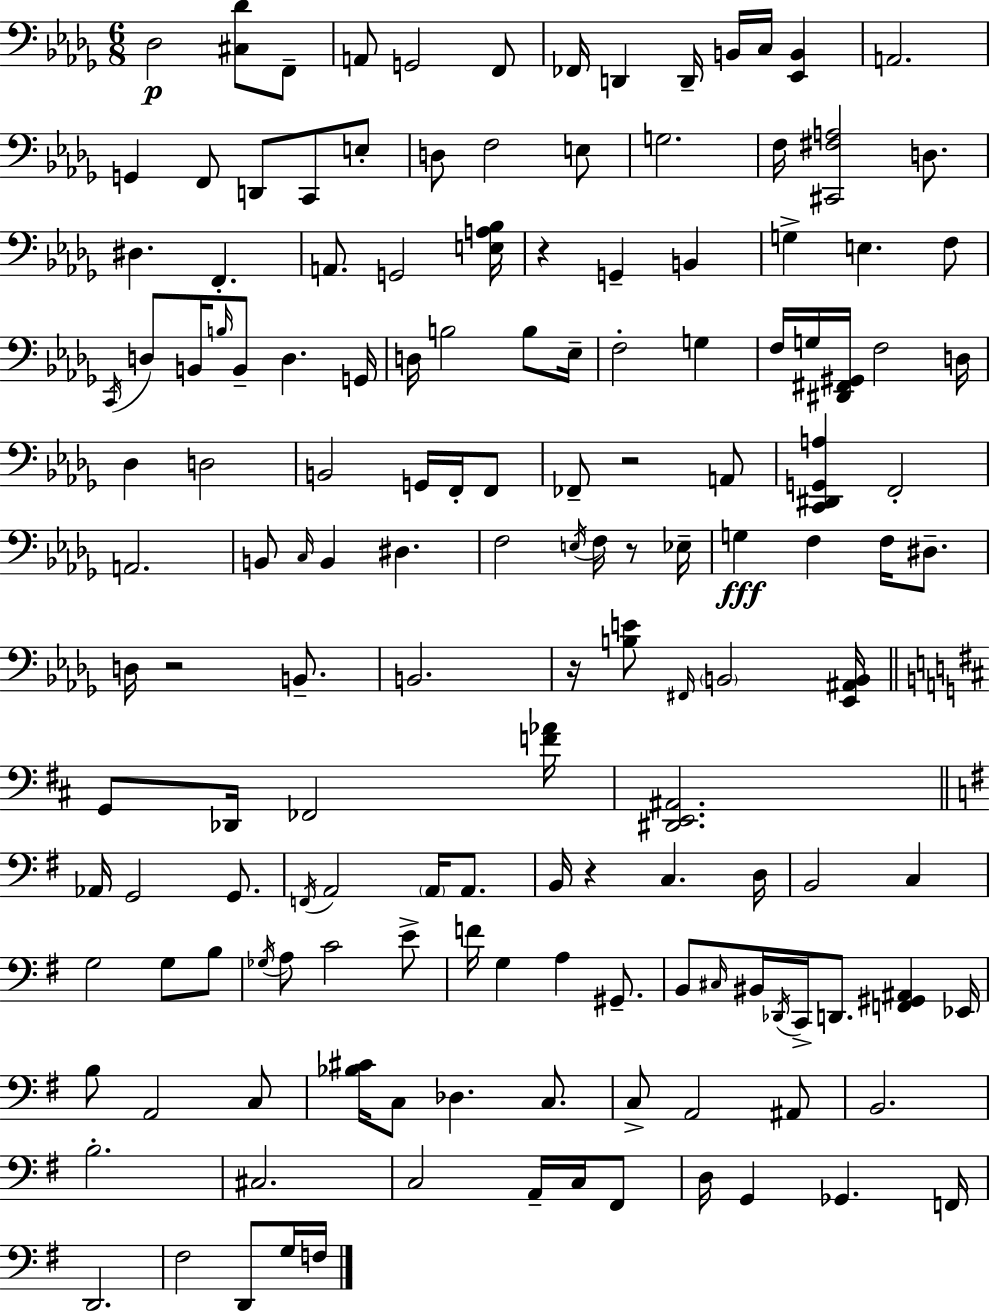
{
  \clef bass
  \numericTimeSignature
  \time 6/8
  \key bes \minor
  des2\p <cis des'>8 f,8-- | a,8 g,2 f,8 | fes,16 d,4 d,16-- b,16 c16 <ees, b,>4 | a,2. | \break g,4 f,8 d,8 c,8 e8-. | d8 f2 e8 | g2. | f16 <cis, fis a>2 d8. | \break dis4. f,4.-. | a,8. g,2 <e a bes>16 | r4 g,4-- b,4 | g4-> e4. f8 | \break \acciaccatura { c,16 } d8 b,16 \grace { b16 } b,8-- d4. g,16 | d16 b2 b8 ees16-- | f2-. g4 | f16 g16 <dis, fis, gis,>16 f2 d16 | \break des4 d2 | b,2 g,16 f,16-. f,8 | fes,8-- r2 a,8 | <c, dis, g, a>4 f,2-. | \break a,2. | b,8 \grace { c16 } b,4 dis4. | f2 \acciaccatura { e16 } f16 r8 ees16-- | g4\fff f4 f16 dis8.-- | \break d16 r2 b,8.-- | b,2. | r16 <b e'>8 \grace { fis,16 } \parenthesize b,2 <ees, ais, b,>16 | \bar "||" \break \key b \minor g,8 des,16 fes,2 <f' aes'>16 | <dis, e, ais,>2. | \bar "||" \break \key g \major aes,16 g,2 g,8. | \acciaccatura { f,16 } a,2 \parenthesize a,16 a,8. | b,16 r4 c4. d16 | b,2 c4 | \break g2 g8 b8 | \acciaccatura { ges16 } a8 c'2 e'8-> | f'16 g4 a4 gis,8.-- | b,8 \grace { cis16 } bis,16 \acciaccatura { des,16 } c,16-> d,8. <f, gis, ais,>4 ees,16 | \break b8 a,2 c8 | <bes cis'>16 c8 des4. c8. | c8-> a,2 ais,8 | b,2. | \break b2.-. | cis2. | c2 a,16-- c16 fis,8 | d16 g,4 ges,4. f,16 | \break d,2. | fis2 d,8 g16 f16 | \bar "|."
}